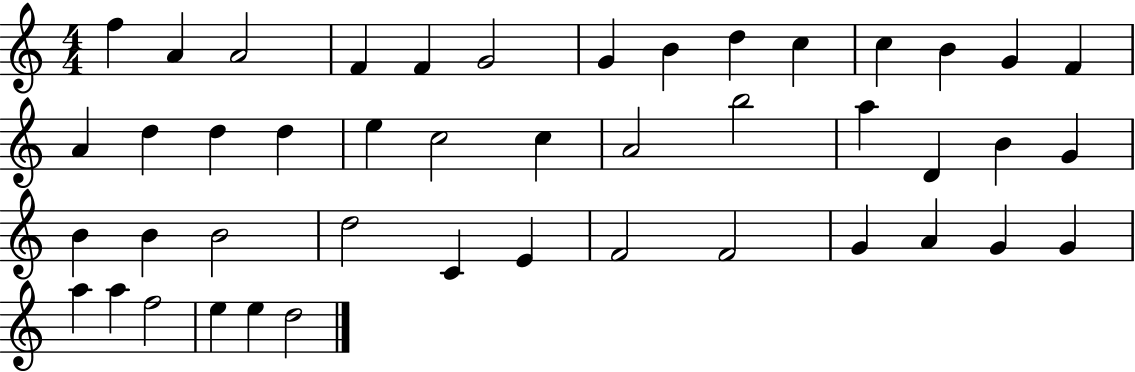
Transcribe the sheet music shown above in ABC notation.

X:1
T:
M:4/4
L:1/8
K:C
f2 A2 A4 | F2 F2 G4 | G2 B2 d2 c2 | c2 B2 G2 F2 |
A2 d2 d2 d2 | e2 c4 c2 | A4 b4 | a2 D2 B2 G2 |
B2 B2 B4 | d4 C2 E2 | F4 F4 | G2 A2 G2 G2 |
a2 a2 f4 | e2 e2 d4 |]